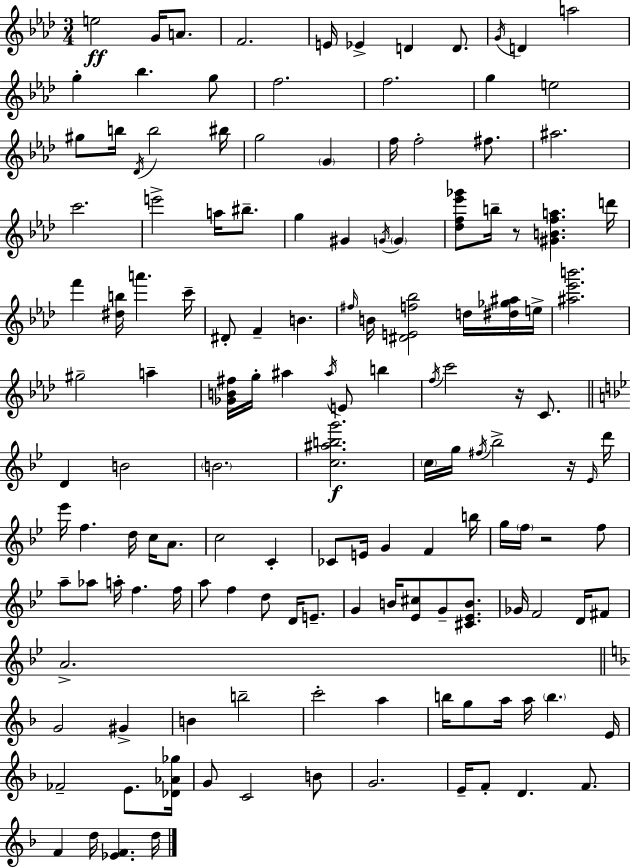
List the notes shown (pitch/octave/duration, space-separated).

E5/h G4/s A4/e. F4/h. E4/s Eb4/q D4/q D4/e. {G4/s} D4/q A5/h G5/q Bb5/q. G5/e F5/h. F5/h. G5/q E5/h G#5/e B5/s {Db4/s} B5/h B#5/s G5/h G4/q F5/s F5/h F#5/e. A#5/h. C6/h. E6/h A5/s B#5/e. G5/q G#4/q {G4/s} G4/q [Db5,F5,Eb6,Gb6]/e B5/s R/e [G#4,B4,F5,A5]/q. D6/s F6/q [D#5,B5]/s A6/q. C6/s D#4/e F4/q B4/q. {F#5/s} B4/s [D#4,E4,F5,Bb5]/h D5/s [D#5,Gb5,A#5]/s E5/s [A#5,Eb6,B6]/h. G#5/h A5/q [Gb4,B4,F#5]/s G5/s A#5/q {A#5/s} E4/e B5/q {F5/s} C6/h R/s C4/e. D4/q B4/h B4/h. [C5,A#5,B5,G6]/h. C5/s G5/s {F#5/s} Bb5/h R/s {Eb4/s} D6/s Eb6/s F5/q. D5/s C5/s A4/e. C5/h C4/q Cb4/e E4/s G4/q F4/q B5/s G5/s F5/s R/h F5/e A5/e Ab5/e A5/s F5/q. F5/s A5/e F5/q D5/e D4/s E4/e. G4/q B4/s [Eb4,C#5]/e G4/e [C#4,Eb4,B4]/e. Gb4/s F4/h D4/s F#4/e A4/h. G4/h G#4/q B4/q B5/h C6/h A5/q B5/s G5/e A5/s A5/s B5/q. E4/s Fb4/h E4/e. [Db4,Ab4,Gb5]/s G4/e C4/h B4/e G4/h. E4/s F4/e D4/q. F4/e. F4/q D5/s [Eb4,F4]/q. D5/s